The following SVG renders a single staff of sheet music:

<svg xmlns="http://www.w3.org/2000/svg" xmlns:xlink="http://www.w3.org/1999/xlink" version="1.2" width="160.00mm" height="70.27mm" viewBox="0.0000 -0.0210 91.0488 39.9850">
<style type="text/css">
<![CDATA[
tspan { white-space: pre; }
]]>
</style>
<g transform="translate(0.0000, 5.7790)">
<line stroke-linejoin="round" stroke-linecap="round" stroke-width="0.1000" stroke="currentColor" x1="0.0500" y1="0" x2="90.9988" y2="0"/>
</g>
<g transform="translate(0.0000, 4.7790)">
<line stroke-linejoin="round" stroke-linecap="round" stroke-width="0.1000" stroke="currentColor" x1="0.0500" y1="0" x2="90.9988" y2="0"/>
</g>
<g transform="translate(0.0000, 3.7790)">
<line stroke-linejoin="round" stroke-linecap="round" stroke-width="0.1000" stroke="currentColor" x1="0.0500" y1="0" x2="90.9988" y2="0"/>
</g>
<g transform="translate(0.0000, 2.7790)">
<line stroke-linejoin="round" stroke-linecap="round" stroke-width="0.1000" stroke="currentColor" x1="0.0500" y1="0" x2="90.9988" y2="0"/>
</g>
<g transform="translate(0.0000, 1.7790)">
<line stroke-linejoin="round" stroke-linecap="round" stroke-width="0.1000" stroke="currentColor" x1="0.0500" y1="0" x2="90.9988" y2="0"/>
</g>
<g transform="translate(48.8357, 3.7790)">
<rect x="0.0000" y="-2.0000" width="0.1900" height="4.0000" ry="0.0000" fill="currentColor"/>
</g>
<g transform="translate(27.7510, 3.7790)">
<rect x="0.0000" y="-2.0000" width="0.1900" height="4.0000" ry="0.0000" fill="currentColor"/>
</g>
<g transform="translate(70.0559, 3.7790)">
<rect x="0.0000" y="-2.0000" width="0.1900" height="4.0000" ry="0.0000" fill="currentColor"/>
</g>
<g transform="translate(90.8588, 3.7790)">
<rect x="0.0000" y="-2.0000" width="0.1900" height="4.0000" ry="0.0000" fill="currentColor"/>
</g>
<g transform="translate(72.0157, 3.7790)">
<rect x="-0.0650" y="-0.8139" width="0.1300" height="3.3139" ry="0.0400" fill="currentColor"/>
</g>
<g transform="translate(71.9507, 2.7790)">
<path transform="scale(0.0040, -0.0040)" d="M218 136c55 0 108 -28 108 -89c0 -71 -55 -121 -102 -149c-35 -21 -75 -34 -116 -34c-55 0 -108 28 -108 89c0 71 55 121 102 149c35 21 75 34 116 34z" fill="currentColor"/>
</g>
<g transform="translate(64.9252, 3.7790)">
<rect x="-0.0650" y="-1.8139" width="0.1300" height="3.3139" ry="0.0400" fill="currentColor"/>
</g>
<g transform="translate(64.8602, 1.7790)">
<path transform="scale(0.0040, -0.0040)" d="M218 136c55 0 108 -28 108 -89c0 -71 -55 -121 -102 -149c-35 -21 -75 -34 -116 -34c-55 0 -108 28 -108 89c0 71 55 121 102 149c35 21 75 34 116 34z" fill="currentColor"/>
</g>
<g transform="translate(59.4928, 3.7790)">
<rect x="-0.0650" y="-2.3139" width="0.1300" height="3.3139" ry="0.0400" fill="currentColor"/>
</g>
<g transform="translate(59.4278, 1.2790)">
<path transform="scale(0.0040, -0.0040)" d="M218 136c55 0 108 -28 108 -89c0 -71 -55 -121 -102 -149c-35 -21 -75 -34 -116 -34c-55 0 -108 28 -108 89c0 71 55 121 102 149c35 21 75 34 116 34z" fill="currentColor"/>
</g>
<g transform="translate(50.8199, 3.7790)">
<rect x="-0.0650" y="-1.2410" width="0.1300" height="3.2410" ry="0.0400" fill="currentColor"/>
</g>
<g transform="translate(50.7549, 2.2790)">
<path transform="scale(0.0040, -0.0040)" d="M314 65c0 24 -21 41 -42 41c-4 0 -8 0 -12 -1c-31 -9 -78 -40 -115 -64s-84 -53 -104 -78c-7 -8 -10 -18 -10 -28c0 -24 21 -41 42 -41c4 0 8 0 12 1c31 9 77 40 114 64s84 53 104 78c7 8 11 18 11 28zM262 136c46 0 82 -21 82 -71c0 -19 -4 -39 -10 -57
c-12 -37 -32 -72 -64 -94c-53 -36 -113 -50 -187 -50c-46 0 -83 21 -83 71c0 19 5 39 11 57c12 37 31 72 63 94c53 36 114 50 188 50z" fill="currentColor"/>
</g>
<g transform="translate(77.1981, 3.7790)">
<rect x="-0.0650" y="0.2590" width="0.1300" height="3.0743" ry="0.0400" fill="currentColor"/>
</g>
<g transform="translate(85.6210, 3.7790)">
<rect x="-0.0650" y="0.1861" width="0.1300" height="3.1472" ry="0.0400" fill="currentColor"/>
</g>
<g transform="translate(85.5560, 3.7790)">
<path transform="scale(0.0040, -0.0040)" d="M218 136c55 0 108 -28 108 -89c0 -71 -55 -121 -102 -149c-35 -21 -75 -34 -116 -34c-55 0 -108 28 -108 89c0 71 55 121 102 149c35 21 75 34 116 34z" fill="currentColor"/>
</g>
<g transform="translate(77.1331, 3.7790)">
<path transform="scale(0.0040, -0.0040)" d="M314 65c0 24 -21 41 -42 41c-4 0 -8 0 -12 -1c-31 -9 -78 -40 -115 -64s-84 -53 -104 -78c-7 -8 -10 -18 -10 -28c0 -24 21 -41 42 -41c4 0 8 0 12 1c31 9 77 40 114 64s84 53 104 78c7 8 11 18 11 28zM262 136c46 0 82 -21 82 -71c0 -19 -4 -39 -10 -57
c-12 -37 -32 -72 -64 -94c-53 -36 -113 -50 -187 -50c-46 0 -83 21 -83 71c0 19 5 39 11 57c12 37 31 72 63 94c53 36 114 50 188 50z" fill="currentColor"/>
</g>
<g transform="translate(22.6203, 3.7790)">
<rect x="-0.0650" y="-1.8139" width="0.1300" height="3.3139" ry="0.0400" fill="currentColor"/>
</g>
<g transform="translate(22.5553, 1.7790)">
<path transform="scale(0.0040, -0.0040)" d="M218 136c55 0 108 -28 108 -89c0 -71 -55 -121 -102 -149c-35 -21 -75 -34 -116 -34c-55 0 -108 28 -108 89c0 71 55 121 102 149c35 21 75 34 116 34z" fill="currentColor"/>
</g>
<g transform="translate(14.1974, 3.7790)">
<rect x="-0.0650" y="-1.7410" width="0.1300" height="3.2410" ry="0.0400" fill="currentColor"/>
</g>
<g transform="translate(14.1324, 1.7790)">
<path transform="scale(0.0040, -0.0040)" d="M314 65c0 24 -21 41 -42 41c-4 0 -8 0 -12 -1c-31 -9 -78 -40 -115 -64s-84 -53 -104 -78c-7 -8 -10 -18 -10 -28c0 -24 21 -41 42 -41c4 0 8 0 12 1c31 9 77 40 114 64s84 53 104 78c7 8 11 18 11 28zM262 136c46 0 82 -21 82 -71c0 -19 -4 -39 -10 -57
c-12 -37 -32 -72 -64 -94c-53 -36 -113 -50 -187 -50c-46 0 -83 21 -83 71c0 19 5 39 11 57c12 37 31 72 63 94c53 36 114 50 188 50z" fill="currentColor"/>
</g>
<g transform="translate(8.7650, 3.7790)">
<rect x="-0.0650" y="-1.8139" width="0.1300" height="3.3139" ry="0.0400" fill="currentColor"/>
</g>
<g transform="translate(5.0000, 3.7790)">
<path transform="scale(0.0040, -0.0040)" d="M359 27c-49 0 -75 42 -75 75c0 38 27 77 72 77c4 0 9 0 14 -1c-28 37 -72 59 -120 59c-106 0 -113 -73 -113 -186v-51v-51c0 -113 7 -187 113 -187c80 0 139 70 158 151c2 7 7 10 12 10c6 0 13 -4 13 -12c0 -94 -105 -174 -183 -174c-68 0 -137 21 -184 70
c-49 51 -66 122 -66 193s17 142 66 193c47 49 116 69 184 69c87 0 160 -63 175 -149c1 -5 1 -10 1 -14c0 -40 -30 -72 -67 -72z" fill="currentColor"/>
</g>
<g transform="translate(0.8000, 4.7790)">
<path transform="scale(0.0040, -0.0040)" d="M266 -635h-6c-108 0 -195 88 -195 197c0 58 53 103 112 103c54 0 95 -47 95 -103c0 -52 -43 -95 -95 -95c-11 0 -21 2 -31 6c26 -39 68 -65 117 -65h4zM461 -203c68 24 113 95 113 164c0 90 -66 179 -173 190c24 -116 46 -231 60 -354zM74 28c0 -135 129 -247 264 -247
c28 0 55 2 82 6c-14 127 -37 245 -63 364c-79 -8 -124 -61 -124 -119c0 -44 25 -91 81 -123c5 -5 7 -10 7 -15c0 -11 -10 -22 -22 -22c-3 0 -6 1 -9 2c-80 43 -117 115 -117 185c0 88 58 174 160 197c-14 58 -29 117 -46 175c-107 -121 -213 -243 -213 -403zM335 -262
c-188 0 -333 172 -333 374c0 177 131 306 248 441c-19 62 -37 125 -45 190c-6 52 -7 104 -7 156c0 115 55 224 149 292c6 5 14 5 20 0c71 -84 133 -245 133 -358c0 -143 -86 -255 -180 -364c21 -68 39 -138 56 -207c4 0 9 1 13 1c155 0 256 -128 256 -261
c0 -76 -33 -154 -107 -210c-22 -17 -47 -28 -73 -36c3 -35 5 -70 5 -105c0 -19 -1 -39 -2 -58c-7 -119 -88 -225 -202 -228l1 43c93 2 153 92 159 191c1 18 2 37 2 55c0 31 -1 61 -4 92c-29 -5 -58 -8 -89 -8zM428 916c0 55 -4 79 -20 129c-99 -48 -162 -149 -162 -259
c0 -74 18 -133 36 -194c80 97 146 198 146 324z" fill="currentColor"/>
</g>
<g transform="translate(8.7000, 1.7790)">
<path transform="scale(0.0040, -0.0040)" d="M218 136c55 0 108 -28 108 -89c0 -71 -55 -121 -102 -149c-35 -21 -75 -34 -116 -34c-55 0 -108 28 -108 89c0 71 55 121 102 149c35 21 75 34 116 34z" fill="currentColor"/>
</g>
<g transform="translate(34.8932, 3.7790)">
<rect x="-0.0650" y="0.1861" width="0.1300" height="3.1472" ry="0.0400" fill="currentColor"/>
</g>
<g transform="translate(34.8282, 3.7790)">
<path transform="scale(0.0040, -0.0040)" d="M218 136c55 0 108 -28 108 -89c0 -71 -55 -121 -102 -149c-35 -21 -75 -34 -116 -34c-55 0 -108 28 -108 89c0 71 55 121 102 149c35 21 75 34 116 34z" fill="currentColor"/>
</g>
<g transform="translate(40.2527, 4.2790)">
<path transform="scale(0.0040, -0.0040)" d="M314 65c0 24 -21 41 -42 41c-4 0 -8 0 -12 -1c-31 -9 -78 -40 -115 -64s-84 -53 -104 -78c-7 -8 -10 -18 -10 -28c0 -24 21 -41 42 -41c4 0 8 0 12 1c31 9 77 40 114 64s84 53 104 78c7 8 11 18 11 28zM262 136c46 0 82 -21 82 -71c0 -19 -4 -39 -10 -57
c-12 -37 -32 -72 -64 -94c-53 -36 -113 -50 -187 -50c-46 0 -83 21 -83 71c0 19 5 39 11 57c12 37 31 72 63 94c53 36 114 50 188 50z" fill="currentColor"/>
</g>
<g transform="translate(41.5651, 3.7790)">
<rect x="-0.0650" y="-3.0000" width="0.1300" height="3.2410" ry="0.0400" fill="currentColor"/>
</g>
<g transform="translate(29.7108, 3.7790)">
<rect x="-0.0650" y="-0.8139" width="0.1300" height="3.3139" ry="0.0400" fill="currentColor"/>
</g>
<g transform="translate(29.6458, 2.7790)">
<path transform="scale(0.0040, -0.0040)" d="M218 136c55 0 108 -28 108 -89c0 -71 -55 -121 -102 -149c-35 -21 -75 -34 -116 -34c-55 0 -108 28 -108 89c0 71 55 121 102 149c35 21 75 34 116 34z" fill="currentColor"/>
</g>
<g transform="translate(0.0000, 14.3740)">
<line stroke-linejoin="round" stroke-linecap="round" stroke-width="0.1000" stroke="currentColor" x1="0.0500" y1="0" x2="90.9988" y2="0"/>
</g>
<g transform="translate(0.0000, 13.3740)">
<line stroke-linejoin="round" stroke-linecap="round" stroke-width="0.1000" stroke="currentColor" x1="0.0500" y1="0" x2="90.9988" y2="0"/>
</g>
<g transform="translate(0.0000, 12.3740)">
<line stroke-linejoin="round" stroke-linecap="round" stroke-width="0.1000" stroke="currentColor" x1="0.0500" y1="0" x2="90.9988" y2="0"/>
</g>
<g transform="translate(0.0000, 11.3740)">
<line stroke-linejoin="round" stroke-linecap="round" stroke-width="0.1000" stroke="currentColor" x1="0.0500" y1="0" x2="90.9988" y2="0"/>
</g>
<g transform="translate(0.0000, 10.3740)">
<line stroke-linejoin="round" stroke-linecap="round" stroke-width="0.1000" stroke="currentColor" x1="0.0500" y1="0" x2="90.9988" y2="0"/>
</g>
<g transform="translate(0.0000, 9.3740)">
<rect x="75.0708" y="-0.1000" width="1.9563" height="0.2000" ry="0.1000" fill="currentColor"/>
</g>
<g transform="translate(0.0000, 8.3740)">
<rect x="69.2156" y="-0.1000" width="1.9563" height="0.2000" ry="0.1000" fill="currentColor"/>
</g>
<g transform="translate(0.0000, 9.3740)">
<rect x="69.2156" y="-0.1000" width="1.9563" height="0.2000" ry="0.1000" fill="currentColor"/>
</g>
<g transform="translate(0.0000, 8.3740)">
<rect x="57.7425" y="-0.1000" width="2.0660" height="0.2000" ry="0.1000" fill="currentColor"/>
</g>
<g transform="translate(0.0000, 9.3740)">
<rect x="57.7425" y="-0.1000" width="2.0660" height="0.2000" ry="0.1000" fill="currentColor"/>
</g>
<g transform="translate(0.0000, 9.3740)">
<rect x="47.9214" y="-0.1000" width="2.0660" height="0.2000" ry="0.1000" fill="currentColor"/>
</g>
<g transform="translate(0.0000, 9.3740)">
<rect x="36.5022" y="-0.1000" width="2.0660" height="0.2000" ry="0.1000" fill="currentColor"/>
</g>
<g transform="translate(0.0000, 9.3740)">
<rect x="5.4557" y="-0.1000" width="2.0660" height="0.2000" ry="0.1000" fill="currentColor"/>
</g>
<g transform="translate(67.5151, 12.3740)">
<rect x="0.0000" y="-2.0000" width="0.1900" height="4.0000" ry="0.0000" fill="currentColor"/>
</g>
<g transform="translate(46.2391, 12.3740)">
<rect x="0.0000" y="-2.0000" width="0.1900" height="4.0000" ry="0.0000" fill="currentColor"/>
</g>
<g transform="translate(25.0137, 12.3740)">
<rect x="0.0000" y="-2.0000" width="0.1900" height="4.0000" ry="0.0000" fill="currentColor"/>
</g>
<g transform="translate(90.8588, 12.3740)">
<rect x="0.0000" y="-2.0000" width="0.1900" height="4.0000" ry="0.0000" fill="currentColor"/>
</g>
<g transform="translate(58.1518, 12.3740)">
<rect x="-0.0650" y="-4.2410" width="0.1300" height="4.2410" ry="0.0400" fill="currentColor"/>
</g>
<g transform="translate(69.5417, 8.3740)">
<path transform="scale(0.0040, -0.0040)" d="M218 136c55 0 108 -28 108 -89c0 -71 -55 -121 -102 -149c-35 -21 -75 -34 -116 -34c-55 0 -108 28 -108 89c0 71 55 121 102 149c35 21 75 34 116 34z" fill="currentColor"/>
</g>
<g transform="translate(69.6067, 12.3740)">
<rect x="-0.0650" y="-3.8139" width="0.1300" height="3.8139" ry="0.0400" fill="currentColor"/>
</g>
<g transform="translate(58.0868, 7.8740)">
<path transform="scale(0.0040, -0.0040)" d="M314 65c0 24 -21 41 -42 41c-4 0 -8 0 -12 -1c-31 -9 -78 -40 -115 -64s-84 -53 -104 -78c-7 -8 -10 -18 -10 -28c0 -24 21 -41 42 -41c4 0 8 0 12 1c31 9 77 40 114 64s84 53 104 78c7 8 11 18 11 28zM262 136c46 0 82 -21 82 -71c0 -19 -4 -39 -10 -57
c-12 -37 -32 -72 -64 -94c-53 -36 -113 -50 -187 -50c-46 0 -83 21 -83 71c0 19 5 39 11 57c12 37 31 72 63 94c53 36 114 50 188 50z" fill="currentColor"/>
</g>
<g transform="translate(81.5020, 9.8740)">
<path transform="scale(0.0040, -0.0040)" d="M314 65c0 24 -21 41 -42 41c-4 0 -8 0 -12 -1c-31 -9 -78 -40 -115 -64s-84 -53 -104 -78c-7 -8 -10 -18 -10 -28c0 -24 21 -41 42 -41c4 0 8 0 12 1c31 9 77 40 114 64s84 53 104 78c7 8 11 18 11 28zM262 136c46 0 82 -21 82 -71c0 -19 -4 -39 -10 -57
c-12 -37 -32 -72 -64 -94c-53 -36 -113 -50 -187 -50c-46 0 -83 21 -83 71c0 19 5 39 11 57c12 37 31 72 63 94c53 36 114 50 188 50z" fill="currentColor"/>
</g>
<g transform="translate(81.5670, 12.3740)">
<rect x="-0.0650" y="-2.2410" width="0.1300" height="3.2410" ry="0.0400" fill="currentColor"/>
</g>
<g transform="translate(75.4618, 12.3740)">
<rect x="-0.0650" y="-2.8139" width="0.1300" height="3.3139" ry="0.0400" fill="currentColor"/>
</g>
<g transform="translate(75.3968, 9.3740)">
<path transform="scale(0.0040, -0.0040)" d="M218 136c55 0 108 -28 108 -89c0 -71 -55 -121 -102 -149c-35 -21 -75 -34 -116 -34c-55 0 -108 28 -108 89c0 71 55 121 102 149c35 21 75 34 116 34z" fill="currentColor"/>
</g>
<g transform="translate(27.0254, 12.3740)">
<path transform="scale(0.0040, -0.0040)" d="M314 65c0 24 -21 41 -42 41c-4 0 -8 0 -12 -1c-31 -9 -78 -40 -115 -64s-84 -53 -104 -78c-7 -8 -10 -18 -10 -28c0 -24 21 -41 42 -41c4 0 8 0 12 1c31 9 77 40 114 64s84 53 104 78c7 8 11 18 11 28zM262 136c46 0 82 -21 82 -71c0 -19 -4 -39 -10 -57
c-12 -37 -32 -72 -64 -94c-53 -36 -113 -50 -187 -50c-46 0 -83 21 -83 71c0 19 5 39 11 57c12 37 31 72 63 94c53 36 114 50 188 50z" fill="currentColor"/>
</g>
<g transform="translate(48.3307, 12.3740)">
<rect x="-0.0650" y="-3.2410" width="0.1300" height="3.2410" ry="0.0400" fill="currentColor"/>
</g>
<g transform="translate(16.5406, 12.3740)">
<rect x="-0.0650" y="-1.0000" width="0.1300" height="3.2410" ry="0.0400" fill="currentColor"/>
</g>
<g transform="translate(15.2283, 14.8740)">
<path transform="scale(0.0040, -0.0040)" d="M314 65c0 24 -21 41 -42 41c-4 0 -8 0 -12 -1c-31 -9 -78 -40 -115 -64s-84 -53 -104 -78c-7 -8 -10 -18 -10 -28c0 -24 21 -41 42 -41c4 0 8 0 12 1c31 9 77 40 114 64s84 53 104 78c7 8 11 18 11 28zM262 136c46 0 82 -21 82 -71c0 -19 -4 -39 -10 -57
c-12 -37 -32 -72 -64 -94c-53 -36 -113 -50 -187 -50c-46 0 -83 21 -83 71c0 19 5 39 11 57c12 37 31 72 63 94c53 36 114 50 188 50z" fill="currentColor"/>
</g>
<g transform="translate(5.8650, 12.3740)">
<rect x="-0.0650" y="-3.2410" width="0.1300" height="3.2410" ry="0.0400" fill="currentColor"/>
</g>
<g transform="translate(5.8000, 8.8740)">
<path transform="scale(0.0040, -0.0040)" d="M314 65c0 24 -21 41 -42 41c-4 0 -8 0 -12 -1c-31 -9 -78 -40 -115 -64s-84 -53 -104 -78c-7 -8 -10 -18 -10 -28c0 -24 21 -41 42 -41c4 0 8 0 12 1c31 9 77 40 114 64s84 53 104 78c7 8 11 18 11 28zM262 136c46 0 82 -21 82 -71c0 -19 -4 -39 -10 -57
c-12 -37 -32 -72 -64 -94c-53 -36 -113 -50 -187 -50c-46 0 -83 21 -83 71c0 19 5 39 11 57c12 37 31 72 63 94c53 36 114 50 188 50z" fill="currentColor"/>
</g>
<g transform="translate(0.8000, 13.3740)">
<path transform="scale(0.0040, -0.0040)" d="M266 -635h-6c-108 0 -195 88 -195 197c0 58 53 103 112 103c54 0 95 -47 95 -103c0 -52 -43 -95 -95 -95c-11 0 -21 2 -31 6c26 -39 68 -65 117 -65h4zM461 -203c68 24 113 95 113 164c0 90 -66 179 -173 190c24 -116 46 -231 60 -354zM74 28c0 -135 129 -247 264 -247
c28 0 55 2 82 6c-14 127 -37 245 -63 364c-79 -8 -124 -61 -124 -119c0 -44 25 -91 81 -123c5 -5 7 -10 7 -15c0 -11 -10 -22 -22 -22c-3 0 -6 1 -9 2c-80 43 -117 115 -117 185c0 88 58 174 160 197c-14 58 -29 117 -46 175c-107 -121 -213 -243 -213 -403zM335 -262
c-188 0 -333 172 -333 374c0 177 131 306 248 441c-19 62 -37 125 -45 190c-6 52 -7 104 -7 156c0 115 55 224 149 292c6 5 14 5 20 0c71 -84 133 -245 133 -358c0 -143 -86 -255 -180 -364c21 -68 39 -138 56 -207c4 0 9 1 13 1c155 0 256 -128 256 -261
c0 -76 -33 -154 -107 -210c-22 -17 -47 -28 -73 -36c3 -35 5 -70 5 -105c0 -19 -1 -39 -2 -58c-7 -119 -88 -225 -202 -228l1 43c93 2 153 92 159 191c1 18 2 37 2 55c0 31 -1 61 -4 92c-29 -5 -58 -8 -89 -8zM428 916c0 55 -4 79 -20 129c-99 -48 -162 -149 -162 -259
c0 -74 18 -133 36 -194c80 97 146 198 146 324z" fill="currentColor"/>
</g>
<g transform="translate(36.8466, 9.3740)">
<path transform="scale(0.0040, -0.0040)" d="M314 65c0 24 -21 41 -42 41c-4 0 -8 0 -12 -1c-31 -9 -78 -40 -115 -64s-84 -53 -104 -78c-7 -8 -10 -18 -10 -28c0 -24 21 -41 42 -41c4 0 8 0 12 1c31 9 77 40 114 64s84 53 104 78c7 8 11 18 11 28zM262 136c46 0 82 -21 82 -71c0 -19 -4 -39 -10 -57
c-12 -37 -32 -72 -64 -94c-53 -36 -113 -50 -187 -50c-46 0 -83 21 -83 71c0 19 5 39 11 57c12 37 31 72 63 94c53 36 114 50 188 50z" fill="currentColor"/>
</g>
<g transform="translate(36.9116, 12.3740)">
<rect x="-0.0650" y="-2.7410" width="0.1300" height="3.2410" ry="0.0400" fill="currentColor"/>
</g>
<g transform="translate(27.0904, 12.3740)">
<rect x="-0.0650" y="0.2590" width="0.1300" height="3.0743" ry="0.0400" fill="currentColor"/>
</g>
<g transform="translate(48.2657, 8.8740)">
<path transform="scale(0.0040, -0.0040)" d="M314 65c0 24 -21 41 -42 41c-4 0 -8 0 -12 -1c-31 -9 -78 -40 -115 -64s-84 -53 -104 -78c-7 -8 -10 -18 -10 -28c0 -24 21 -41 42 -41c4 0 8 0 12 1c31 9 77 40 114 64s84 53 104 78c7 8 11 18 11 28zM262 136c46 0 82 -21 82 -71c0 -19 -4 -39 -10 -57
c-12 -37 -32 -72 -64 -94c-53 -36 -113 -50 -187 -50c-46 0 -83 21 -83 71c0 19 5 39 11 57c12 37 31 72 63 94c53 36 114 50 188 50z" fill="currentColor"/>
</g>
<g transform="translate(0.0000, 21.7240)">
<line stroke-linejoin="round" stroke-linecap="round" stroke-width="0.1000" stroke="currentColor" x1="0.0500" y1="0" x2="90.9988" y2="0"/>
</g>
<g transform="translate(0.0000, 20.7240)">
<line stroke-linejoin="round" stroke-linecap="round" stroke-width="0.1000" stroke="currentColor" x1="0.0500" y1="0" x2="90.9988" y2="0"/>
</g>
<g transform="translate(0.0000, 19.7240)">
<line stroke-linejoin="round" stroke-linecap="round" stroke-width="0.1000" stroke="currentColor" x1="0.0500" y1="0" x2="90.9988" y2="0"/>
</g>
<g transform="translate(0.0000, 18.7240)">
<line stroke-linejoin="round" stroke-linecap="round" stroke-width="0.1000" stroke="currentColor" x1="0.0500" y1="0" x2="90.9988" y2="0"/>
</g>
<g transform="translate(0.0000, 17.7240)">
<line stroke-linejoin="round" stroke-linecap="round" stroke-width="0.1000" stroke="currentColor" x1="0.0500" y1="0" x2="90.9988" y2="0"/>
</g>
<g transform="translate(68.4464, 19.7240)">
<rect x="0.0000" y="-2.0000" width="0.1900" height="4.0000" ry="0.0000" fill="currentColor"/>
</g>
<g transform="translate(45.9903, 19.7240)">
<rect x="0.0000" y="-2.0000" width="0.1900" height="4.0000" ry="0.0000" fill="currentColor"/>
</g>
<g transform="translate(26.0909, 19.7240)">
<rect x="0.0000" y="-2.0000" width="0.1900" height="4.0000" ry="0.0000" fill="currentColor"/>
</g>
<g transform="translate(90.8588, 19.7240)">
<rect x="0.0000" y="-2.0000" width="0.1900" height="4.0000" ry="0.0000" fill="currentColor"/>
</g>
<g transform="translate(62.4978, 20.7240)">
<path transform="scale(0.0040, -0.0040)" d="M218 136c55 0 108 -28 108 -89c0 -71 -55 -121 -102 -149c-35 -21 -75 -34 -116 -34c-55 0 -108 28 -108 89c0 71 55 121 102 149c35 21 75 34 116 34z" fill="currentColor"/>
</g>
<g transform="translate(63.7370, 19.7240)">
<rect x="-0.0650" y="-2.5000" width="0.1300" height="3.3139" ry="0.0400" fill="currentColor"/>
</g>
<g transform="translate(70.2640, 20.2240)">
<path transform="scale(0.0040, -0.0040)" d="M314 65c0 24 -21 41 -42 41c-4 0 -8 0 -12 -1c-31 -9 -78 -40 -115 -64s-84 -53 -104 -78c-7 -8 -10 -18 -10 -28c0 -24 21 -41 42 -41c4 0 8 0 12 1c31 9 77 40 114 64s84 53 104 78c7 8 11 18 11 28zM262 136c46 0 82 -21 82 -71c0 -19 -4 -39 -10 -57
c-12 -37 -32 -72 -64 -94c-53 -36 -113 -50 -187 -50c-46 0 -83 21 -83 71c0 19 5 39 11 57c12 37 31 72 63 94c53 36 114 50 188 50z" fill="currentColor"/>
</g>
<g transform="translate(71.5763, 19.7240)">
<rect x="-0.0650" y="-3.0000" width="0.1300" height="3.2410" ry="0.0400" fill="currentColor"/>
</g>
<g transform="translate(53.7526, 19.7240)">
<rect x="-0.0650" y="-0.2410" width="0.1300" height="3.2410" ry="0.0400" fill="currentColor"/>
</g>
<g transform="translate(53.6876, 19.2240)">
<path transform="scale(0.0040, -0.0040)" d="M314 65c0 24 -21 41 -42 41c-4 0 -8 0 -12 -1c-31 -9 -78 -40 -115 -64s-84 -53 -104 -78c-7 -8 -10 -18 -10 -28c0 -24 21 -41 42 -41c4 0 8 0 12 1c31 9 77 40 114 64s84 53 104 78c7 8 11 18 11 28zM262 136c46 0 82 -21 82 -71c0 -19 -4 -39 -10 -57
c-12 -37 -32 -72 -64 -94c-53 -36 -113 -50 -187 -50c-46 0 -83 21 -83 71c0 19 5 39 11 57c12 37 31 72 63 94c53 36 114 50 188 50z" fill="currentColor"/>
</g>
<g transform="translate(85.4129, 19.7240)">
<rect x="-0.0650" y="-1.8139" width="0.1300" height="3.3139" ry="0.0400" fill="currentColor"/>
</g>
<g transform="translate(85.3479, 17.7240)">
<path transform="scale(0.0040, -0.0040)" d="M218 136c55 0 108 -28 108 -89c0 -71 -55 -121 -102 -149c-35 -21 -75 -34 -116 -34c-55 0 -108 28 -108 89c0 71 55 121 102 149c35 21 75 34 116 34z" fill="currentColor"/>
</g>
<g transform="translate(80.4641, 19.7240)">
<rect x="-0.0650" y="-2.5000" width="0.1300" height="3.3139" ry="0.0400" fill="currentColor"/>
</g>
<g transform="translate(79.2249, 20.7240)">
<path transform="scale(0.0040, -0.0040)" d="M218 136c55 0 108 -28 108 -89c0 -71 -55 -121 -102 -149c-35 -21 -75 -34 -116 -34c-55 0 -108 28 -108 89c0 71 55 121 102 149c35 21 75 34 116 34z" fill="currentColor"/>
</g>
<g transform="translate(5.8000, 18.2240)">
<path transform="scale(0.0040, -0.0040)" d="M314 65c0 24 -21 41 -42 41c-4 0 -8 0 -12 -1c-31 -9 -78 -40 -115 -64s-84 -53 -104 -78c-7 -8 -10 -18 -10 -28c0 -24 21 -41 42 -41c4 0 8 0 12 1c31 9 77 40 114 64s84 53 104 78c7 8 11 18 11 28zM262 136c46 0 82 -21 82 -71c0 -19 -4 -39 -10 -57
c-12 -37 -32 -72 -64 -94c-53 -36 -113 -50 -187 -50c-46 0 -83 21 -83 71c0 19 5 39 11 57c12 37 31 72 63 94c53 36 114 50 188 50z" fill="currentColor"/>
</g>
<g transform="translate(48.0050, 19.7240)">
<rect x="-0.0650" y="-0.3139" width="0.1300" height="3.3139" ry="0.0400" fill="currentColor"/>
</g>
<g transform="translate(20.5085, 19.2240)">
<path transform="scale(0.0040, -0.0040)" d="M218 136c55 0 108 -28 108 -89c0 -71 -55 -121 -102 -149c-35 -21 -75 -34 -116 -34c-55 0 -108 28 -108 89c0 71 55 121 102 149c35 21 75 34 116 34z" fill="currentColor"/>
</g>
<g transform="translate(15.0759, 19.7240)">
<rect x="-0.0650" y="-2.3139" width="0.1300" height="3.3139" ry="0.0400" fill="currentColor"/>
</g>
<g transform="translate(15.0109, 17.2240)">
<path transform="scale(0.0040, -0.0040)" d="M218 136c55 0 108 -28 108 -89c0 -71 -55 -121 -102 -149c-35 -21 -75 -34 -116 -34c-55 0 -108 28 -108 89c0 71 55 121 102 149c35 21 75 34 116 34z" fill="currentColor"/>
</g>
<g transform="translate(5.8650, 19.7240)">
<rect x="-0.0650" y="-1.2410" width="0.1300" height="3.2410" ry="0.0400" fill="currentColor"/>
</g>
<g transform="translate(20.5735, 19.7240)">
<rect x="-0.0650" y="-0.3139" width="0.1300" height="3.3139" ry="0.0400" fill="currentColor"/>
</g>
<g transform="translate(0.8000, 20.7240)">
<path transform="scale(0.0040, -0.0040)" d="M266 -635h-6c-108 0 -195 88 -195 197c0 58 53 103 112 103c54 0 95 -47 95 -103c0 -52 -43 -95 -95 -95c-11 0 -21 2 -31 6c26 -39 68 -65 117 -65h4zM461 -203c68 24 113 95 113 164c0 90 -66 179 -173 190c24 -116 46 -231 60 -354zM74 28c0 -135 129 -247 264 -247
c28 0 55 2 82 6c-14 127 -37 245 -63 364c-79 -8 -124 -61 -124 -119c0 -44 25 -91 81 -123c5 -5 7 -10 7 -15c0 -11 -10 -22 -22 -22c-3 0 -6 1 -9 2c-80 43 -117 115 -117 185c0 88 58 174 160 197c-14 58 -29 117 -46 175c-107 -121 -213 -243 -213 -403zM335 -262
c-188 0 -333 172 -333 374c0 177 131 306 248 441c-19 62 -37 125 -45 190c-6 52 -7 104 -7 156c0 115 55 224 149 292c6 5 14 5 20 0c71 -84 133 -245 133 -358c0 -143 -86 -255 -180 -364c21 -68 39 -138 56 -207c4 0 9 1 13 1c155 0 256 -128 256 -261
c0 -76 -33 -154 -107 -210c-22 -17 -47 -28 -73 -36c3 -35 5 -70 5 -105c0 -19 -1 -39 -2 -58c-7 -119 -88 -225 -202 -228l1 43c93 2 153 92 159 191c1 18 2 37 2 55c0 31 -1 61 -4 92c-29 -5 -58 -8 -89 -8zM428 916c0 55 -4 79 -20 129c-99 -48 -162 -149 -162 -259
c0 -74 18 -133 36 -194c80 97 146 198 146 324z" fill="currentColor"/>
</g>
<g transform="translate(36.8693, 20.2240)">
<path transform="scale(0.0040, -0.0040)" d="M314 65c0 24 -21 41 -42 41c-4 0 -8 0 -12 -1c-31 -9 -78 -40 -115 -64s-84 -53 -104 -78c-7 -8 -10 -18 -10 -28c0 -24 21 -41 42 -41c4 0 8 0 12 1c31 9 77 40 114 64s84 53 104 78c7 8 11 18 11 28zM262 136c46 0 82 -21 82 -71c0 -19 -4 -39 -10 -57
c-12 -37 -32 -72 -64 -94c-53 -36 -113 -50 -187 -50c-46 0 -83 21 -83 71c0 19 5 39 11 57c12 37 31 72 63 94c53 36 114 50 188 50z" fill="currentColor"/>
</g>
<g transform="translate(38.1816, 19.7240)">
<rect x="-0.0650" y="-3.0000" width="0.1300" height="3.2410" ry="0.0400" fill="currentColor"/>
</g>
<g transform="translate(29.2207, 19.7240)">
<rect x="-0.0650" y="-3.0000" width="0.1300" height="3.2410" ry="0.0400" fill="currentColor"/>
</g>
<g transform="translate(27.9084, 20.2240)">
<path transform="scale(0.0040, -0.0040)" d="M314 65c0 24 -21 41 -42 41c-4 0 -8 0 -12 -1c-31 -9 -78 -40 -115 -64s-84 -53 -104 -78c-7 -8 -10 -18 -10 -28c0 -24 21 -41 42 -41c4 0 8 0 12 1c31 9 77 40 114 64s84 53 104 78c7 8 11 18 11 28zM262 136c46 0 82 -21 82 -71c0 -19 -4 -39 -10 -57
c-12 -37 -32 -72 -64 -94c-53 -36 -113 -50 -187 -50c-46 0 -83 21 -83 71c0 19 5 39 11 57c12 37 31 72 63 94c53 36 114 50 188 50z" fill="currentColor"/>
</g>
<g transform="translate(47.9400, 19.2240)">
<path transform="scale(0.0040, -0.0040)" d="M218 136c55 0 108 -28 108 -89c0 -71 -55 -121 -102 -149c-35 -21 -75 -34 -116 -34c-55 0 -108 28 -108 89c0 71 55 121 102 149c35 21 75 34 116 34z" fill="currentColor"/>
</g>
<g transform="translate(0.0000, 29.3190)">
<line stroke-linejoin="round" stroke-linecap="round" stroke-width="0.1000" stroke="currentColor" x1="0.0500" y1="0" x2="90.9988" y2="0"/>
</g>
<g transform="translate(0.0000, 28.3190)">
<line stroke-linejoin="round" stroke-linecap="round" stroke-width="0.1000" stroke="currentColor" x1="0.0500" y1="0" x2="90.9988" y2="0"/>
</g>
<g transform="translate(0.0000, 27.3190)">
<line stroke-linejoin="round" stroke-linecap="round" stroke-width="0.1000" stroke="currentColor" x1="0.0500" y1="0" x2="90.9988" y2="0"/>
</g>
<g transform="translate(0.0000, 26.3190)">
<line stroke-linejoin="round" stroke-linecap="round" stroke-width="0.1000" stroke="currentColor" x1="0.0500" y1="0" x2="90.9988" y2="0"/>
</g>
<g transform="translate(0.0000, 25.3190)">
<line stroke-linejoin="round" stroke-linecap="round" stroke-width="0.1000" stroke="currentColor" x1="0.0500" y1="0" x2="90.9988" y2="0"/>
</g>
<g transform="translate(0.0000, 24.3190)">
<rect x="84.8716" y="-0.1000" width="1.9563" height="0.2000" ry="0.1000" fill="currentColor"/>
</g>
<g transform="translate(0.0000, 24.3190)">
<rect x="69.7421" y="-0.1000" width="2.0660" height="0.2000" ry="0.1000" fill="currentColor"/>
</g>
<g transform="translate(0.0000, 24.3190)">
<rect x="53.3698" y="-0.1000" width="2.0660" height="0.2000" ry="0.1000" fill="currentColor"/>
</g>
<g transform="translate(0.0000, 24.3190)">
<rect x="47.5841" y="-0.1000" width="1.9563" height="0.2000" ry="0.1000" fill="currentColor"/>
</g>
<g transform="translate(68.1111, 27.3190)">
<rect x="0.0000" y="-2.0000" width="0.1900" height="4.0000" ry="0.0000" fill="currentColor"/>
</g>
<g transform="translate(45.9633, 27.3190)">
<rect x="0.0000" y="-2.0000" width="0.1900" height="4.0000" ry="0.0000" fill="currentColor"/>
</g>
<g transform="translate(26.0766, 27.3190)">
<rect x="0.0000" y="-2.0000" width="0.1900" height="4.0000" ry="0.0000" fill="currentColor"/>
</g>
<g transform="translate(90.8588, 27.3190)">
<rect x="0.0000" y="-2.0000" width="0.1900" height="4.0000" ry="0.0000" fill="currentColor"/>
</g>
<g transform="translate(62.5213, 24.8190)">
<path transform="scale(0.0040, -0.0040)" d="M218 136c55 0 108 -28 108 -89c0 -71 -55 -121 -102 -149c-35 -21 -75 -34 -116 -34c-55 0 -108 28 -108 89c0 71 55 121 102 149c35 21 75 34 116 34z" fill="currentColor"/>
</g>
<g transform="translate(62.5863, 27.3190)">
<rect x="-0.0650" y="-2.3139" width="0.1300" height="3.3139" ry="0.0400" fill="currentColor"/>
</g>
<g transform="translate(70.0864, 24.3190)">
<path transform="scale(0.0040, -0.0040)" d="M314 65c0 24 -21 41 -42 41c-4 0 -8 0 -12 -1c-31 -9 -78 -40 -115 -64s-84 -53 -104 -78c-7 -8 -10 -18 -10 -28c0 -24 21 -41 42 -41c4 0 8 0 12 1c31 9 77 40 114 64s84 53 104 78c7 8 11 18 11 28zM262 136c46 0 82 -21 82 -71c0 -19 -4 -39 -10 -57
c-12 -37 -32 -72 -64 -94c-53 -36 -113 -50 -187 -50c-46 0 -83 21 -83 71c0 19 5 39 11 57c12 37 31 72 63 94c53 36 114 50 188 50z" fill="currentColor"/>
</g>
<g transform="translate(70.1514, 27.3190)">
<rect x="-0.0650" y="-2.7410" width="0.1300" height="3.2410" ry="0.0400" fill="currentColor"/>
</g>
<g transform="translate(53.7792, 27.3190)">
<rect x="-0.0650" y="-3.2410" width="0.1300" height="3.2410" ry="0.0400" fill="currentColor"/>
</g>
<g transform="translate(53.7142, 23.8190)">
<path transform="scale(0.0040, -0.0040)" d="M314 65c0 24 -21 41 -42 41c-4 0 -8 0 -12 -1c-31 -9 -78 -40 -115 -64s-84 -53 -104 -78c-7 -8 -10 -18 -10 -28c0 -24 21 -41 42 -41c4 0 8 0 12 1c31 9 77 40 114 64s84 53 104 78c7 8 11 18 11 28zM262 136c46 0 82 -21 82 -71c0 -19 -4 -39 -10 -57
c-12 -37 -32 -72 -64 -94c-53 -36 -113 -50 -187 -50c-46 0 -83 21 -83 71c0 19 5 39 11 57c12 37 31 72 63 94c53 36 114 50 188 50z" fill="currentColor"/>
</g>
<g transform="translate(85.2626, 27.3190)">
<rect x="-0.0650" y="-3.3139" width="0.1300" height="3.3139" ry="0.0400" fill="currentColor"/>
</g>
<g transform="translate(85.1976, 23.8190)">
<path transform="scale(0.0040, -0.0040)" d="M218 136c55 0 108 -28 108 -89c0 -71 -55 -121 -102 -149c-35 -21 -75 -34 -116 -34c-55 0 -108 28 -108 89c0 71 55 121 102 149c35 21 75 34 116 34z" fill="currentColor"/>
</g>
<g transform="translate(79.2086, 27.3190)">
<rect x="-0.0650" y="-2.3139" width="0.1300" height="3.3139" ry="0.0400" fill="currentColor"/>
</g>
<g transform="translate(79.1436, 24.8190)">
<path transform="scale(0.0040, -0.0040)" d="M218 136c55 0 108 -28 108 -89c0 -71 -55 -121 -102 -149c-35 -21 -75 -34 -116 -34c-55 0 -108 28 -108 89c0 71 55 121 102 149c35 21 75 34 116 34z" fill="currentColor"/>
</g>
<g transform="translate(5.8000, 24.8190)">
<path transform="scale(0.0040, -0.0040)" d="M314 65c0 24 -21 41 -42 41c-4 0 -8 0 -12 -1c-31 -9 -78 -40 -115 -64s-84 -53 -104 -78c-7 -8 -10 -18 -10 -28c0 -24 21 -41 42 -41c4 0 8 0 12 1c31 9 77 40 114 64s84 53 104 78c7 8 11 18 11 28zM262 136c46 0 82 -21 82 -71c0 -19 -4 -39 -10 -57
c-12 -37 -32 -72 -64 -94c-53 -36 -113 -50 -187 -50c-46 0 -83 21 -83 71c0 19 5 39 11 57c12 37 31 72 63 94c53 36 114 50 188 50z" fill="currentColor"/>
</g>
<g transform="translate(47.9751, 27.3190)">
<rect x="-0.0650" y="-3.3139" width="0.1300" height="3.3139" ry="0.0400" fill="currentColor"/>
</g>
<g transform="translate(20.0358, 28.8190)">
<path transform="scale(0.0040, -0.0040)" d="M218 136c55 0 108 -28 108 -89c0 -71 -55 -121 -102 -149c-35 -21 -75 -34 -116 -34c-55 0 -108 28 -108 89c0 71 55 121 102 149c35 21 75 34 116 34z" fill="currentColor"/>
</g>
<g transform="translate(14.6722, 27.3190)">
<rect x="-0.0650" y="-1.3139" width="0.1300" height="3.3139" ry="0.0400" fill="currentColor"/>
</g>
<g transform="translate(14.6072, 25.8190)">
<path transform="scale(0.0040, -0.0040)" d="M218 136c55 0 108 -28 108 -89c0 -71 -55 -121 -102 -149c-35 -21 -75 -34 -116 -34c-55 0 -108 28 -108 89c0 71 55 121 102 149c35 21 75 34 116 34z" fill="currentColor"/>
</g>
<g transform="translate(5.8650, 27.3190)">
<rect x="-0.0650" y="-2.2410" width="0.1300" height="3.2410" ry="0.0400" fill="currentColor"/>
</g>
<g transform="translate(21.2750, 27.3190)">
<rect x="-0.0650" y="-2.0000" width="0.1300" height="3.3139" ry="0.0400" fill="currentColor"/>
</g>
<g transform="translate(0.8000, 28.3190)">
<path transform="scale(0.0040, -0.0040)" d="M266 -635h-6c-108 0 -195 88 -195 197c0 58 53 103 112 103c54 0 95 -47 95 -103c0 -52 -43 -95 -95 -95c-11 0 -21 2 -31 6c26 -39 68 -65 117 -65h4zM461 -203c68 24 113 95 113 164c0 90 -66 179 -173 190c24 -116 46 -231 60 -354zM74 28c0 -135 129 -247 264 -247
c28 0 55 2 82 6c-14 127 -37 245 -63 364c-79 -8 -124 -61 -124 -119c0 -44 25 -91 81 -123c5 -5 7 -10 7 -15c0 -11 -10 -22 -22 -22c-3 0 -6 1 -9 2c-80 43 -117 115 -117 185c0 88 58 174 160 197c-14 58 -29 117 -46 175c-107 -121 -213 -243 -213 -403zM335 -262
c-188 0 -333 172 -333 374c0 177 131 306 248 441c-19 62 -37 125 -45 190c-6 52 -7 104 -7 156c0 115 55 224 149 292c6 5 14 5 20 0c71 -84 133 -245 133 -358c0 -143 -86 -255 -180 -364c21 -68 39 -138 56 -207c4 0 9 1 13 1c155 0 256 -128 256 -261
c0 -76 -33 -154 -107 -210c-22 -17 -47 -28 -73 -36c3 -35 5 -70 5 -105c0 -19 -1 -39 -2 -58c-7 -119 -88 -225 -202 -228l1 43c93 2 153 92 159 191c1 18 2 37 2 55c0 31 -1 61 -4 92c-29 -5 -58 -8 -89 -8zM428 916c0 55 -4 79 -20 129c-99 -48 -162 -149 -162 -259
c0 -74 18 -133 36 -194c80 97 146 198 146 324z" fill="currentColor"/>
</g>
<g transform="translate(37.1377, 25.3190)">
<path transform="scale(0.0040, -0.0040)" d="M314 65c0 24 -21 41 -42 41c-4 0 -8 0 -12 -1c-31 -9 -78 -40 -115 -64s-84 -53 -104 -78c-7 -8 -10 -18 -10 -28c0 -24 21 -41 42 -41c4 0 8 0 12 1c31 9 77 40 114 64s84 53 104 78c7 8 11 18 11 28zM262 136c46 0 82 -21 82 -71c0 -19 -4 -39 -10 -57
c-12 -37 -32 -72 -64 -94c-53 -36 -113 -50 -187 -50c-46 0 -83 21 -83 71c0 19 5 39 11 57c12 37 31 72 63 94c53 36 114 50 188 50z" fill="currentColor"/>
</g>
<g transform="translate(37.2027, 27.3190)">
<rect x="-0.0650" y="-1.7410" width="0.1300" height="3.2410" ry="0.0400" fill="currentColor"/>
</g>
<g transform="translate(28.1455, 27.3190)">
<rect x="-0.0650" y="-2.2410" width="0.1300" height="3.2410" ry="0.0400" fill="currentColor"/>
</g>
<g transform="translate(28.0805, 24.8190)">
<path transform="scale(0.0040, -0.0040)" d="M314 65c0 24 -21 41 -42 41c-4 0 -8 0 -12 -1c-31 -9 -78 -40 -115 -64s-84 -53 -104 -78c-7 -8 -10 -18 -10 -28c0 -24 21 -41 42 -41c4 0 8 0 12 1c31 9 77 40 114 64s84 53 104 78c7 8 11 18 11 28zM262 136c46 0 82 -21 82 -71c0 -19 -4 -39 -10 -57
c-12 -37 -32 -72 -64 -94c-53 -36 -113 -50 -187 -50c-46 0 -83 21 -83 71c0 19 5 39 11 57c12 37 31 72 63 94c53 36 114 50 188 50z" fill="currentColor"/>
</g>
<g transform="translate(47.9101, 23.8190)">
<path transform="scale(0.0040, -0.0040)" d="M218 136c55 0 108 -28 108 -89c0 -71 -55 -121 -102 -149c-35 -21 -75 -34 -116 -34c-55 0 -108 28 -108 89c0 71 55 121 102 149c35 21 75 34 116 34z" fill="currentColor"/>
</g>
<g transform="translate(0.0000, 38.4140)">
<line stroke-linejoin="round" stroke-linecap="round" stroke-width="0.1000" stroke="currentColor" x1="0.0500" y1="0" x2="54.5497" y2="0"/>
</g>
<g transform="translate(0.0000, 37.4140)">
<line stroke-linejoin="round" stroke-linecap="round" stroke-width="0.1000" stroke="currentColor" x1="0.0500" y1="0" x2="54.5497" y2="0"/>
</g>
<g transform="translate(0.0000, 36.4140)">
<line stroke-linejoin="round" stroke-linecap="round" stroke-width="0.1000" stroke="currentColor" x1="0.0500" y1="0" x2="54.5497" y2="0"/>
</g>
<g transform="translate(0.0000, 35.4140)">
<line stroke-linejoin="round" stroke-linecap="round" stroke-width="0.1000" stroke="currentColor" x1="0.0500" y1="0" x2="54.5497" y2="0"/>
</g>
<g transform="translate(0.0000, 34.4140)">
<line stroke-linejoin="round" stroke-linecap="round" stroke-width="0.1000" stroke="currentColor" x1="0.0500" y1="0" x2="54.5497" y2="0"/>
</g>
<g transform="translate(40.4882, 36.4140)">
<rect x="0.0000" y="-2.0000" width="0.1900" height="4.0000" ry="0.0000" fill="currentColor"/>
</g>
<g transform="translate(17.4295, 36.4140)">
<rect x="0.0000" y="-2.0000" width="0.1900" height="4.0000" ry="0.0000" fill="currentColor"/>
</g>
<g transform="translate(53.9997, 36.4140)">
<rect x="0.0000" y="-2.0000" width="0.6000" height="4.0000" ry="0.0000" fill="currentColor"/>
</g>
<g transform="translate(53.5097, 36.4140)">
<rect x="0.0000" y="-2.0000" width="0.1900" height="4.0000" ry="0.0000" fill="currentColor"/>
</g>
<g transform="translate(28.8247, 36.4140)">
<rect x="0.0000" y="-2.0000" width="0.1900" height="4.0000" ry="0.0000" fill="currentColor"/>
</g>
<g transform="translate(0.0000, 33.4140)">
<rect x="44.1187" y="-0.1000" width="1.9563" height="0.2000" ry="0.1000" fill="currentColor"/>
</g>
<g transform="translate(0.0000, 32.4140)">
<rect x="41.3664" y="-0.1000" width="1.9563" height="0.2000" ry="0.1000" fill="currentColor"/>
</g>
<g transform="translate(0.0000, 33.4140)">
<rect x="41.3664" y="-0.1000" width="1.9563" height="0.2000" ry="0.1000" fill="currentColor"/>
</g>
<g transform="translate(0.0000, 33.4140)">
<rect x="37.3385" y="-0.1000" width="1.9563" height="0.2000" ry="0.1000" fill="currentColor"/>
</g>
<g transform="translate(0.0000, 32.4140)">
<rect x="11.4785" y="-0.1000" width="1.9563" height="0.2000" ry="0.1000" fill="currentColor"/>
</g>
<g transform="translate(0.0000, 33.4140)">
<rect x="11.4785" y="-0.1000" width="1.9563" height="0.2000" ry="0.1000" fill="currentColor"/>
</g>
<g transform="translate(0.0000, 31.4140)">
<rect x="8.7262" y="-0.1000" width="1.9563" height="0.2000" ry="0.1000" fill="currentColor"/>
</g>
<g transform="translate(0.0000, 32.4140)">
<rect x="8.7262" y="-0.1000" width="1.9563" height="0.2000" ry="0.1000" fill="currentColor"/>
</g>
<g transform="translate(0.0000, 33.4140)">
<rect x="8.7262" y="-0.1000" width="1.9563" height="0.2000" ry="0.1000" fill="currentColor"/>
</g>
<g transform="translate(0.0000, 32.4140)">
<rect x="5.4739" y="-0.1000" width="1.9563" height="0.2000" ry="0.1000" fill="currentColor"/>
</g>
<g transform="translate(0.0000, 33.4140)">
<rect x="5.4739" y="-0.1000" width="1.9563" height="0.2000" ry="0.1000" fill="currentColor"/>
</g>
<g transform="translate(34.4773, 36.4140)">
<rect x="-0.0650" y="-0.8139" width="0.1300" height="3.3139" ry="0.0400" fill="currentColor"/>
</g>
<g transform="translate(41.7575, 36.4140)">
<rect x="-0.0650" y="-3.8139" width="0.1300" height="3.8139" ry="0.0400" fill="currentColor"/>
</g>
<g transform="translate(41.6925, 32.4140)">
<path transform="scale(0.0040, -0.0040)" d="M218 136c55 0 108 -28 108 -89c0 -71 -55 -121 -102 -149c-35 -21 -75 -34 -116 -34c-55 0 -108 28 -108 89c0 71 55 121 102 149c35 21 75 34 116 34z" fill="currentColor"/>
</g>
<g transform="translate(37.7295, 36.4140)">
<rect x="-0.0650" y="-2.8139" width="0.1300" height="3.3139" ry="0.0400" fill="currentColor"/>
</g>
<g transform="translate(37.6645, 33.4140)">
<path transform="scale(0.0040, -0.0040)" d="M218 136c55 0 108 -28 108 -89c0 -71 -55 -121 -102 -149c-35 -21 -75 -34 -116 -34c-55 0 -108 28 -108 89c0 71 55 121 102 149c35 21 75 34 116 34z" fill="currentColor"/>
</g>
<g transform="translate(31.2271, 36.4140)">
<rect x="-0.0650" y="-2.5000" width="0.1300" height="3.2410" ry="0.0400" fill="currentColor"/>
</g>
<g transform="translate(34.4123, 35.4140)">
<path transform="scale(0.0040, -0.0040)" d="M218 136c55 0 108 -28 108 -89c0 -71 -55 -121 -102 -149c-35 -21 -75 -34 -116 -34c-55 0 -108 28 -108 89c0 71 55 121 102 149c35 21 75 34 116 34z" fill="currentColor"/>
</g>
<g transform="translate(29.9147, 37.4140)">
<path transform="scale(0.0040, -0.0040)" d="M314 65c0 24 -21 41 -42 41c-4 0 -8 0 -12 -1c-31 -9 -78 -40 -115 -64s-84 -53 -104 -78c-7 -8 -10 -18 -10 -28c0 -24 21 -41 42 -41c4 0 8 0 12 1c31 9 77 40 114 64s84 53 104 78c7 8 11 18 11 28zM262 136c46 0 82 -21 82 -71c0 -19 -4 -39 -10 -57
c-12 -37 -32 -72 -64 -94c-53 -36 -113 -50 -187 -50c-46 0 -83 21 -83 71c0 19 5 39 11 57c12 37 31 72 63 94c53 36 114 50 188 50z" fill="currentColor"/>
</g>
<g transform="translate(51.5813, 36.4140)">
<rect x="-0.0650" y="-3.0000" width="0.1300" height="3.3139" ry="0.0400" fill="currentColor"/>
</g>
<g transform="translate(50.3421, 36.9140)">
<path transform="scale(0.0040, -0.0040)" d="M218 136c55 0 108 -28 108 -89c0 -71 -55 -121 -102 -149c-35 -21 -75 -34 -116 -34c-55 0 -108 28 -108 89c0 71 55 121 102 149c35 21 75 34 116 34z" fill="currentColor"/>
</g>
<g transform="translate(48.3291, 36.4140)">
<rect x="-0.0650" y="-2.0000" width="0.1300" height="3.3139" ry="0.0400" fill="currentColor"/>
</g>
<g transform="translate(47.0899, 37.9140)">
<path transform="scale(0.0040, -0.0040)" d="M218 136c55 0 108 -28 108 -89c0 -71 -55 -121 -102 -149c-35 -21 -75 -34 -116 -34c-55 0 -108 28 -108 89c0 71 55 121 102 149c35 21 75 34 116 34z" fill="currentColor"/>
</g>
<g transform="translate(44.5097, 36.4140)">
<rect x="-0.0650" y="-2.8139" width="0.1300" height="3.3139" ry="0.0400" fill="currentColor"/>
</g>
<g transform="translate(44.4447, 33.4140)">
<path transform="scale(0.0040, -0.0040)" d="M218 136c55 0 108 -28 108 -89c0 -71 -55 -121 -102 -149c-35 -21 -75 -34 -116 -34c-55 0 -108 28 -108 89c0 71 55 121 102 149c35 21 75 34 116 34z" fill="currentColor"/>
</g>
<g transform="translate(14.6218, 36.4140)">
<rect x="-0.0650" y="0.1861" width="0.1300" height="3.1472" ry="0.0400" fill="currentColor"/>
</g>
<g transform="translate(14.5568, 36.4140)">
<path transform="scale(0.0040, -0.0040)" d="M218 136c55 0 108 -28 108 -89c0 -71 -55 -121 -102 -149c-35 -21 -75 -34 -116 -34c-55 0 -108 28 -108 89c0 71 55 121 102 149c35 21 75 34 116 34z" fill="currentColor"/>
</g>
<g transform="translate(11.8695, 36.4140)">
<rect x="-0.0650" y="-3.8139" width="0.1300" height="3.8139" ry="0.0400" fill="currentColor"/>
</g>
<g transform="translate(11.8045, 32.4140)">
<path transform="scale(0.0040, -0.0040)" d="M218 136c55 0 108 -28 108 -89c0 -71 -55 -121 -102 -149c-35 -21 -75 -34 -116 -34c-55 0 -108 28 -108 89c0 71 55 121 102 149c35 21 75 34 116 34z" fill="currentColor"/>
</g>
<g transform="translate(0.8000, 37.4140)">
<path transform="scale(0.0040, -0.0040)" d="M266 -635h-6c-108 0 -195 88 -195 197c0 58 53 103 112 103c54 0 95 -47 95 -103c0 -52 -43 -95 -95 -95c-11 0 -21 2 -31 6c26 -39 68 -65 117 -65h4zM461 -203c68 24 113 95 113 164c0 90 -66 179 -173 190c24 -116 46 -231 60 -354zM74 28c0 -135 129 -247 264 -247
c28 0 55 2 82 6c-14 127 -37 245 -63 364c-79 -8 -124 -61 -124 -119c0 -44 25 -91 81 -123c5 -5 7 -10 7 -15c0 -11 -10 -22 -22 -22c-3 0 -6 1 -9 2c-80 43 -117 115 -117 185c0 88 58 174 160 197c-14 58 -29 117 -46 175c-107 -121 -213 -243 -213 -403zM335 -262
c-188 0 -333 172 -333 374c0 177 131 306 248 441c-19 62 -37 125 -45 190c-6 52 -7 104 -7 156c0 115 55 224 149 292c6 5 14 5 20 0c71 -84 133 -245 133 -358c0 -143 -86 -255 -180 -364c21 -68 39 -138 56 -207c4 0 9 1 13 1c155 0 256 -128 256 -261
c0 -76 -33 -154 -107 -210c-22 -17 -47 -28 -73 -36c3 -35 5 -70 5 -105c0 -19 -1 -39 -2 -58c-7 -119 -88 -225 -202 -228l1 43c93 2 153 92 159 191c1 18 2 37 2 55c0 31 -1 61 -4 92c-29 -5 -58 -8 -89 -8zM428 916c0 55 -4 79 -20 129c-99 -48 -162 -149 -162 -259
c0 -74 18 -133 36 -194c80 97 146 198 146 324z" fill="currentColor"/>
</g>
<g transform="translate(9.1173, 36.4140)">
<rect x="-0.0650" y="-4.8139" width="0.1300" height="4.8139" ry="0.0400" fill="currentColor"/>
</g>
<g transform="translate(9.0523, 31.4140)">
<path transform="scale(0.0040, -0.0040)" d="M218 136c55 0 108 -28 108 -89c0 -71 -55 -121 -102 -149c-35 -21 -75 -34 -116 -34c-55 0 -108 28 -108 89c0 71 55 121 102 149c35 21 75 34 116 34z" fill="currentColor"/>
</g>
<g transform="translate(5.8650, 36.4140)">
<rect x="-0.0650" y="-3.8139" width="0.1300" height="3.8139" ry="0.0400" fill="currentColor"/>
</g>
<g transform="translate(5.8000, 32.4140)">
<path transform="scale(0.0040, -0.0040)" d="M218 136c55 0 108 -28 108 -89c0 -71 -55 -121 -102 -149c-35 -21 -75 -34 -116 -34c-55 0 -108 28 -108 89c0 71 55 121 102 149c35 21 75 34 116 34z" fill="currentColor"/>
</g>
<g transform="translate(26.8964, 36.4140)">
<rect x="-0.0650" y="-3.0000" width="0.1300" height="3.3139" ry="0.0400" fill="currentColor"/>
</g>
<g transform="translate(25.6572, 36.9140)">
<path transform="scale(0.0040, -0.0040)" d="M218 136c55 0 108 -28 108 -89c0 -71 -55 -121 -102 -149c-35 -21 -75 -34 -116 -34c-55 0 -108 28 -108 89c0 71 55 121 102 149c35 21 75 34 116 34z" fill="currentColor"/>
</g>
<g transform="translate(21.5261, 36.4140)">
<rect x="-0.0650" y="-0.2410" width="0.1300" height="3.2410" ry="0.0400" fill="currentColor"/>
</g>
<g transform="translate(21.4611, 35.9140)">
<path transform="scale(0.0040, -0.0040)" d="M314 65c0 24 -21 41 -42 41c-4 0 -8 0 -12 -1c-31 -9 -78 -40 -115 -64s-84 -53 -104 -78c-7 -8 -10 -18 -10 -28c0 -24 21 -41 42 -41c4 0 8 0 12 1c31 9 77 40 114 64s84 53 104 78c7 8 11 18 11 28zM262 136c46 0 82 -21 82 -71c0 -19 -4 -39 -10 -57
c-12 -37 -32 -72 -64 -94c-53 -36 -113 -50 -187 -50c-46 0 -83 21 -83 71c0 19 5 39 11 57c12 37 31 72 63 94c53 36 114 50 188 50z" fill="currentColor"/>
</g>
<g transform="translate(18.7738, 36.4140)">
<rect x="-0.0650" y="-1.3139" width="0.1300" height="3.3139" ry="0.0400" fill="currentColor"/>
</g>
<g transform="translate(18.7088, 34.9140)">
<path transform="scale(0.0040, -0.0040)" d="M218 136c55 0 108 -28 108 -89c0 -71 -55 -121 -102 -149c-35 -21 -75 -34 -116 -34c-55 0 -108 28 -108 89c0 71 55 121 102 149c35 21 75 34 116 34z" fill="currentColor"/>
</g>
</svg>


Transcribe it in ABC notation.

X:1
T:
M:C
L:1/8
K:C
f2 f4 f2 | d2 B2 A4 | e4 g2 f2 | d2 B4 B2 |
b4 D4 | B4 a4 | b4 d'4 | c'2 a2 g4 |
e4 g2 c2 | A4 A4 | c2 c4 G2 | A4 G2 f2 |
g4 e2 F2 | g4 f4 | b2 b4 g2 | a4 g2 b2 |
c'2 e'2 c'2 B2 | e2 c4 A2 | G4 d2 a2 | c'2 a2 F2 A2 |]